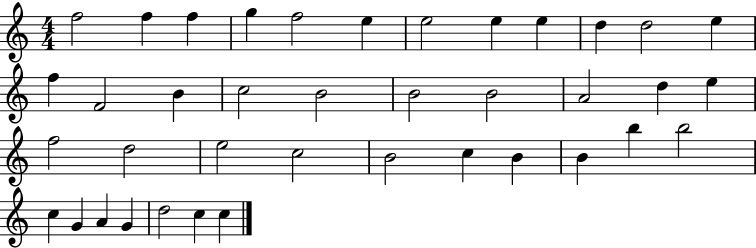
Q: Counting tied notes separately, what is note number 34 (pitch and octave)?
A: G4